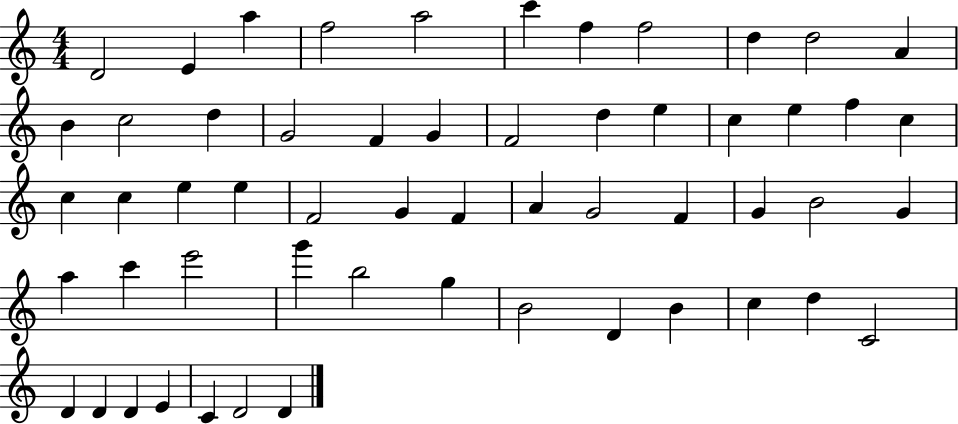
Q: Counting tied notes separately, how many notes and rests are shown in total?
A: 56